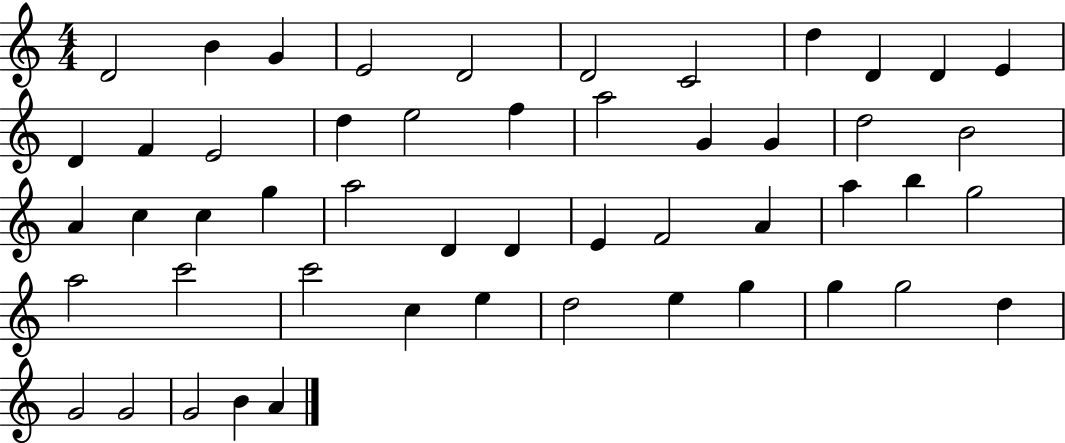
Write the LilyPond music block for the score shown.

{
  \clef treble
  \numericTimeSignature
  \time 4/4
  \key c \major
  d'2 b'4 g'4 | e'2 d'2 | d'2 c'2 | d''4 d'4 d'4 e'4 | \break d'4 f'4 e'2 | d''4 e''2 f''4 | a''2 g'4 g'4 | d''2 b'2 | \break a'4 c''4 c''4 g''4 | a''2 d'4 d'4 | e'4 f'2 a'4 | a''4 b''4 g''2 | \break a''2 c'''2 | c'''2 c''4 e''4 | d''2 e''4 g''4 | g''4 g''2 d''4 | \break g'2 g'2 | g'2 b'4 a'4 | \bar "|."
}